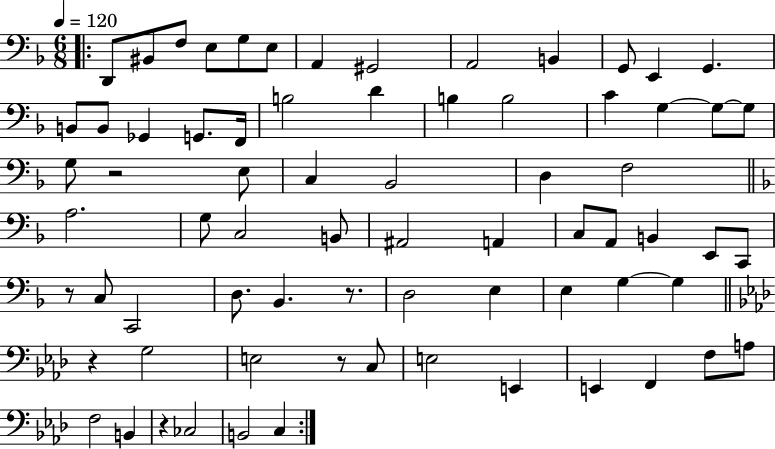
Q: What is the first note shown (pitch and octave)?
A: D2